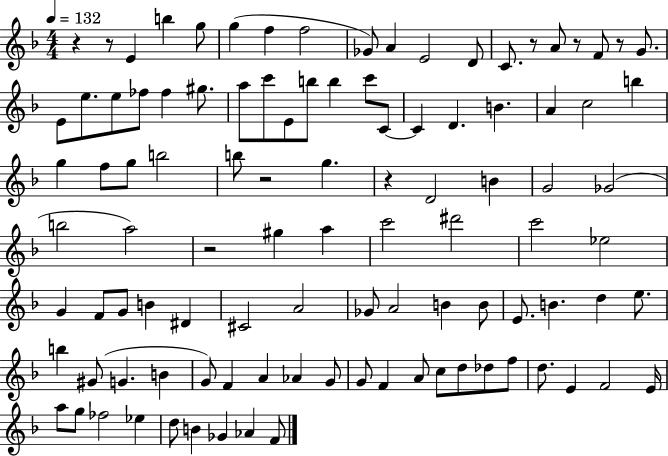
R/q R/e E4/q B5/q G5/e G5/q F5/q F5/h Gb4/e A4/q E4/h D4/e C4/e. R/e A4/e R/e F4/e R/e G4/e. E4/e E5/e. E5/e Fb5/e Fb5/q G#5/e. A5/e C6/e E4/e B5/e B5/q C6/e C4/e C4/q D4/q. B4/q. A4/q C5/h B5/q G5/q F5/e G5/e B5/h B5/e R/h G5/q. R/q D4/h B4/q G4/h Gb4/h B5/h A5/h R/h G#5/q A5/q C6/h D#6/h C6/h Eb5/h G4/q F4/e G4/e B4/q D#4/q C#4/h A4/h Gb4/e A4/h B4/q B4/e E4/e. B4/q. D5/q E5/e. B5/q G#4/e G4/q. B4/q G4/e F4/q A4/q Ab4/q G4/e G4/e F4/q A4/e C5/e D5/e Db5/e F5/e D5/e. E4/q F4/h E4/s A5/e G5/e Fb5/h Eb5/q D5/e B4/q Gb4/q Ab4/q F4/e